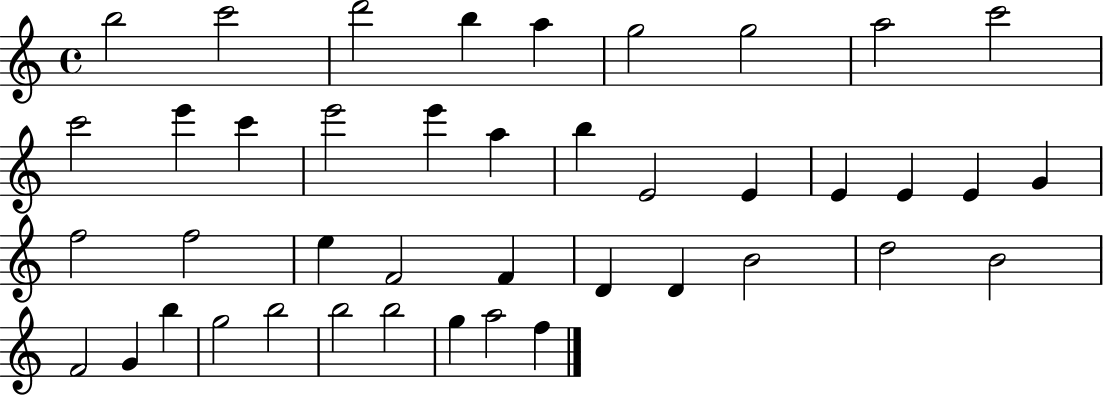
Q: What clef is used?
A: treble